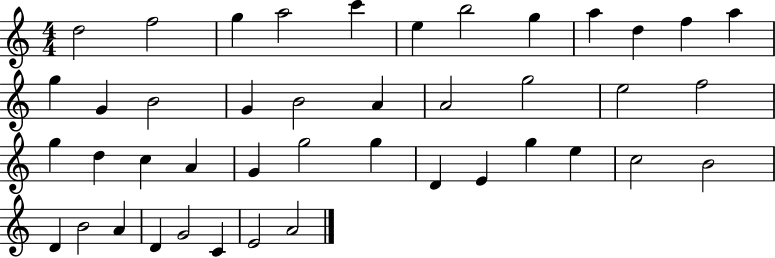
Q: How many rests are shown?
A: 0